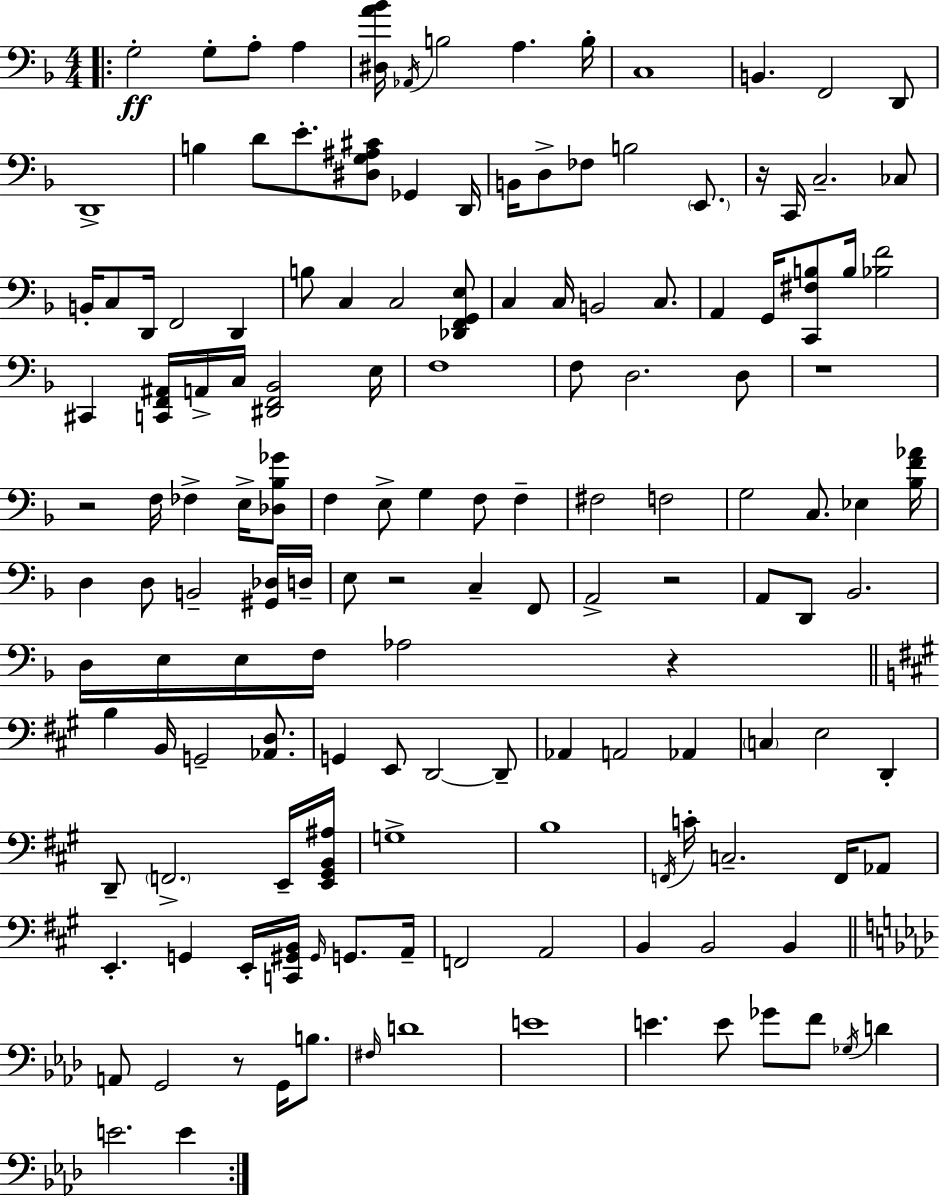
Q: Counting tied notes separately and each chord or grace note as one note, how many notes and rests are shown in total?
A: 147